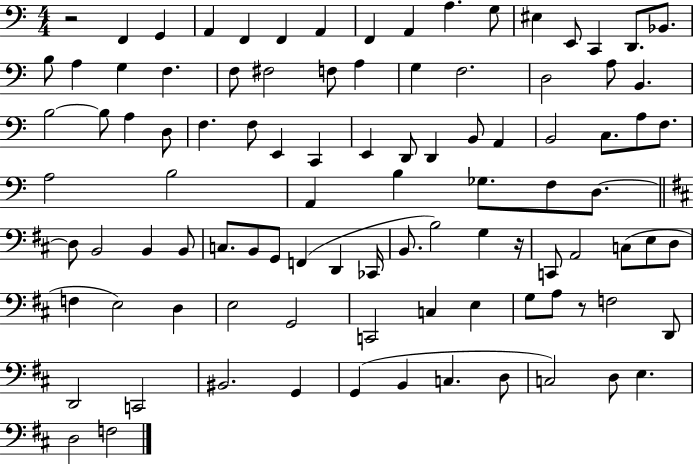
X:1
T:
M:4/4
L:1/8
K:C clef=bass
z4 F,,2 G,,2 | A,,2 F,,2 F,,2 A,,2 | F,,2 A,,2 A,3 G, | ^E,2 =E,, C,,2 D,,3/2 _B,,3/2 |
B, A,2 G,2 F,3 | F, ^F,4 =F, A,2 | G,2 F,6 | D,4 A, B,,3 |
B,4- B, A,2 D, | F,3 F, E,,2 C,,2 | E,,2 D,, D,,2 B,, A,,2 | B,,4 C,3/2 A, F,3/2 |
A,4 B,4 | A,,2 B,2 _G,3/2 F, D,3/2- ||
K:Bm clef=bass
D, B,,4 B,,2 B,, | =C,3/2 B,, G,, (=F,,2 D,,2 _C,,/2 | B,,3/2 B,4) G,2 z/2 | =C,, A,,4 (=C, E, D, |
=F,2 E,4) D,2 | E,4 G,,4 | =C,,4 =C,2 E,2 | G, A, z =F,4 D,, |
D,,4 =C,,4 | ^B,,6 G,,2 | (G,,2 B,,2 =C,3 D, | =C,4) D, E,3 |
D,4 =F,4 |]